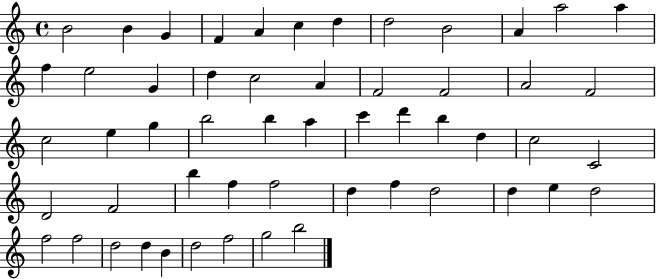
X:1
T:
M:C
L:1/8
K:C
B4 B2 G2 | F2 A2 c2 d2 | d4 B4 | A2 a4 a2 |
f2 e4 G2 | d2 c4 A2 | F4 F4 | A4 F4 |
c4 e2 g2 | b4 b2 a2 | c'2 d'2 b2 d2 | c4 C4 |
D4 F4 | b2 f2 f4 | d2 f2 d4 | d2 e2 d4 |
f4 f4 | d4 d2 B2 | d4 f4 | g4 b4 |]